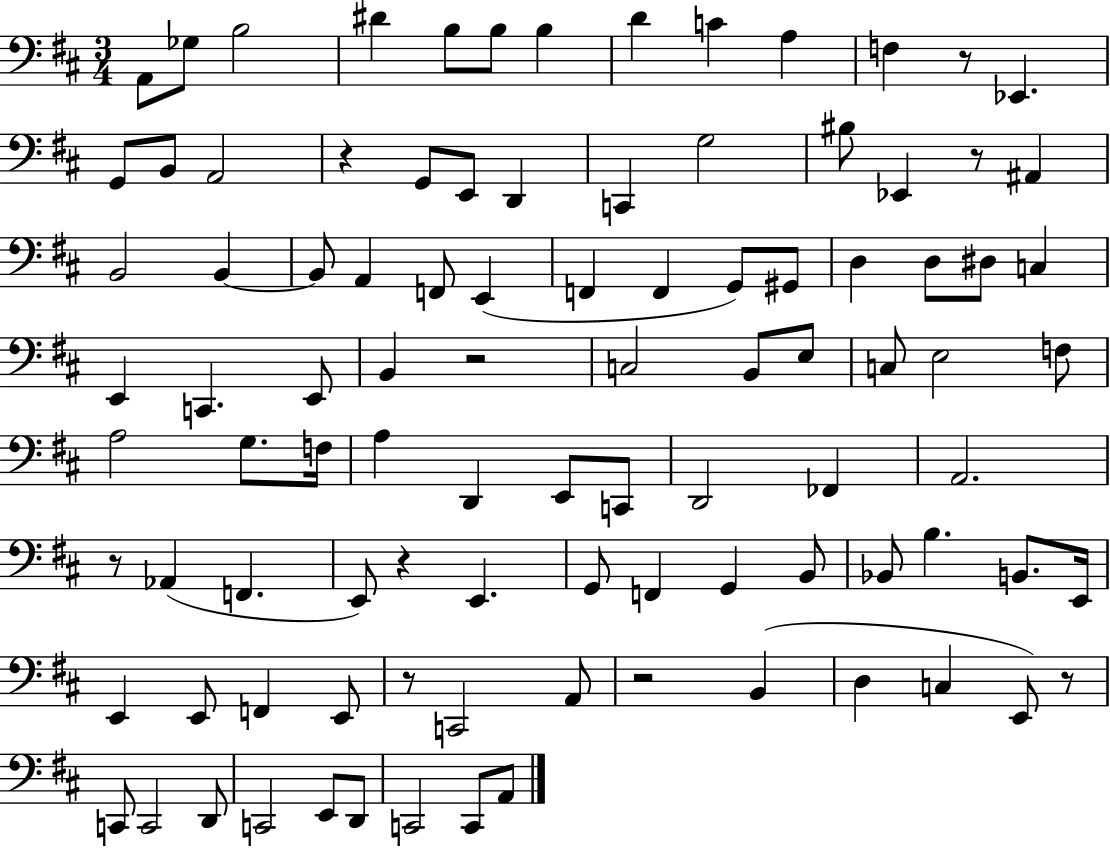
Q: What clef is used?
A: bass